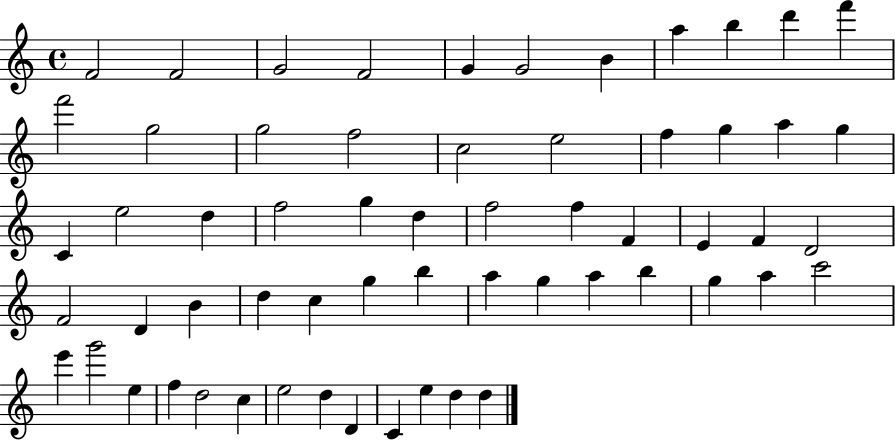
F4/h F4/h G4/h F4/h G4/q G4/h B4/q A5/q B5/q D6/q F6/q F6/h G5/h G5/h F5/h C5/h E5/h F5/q G5/q A5/q G5/q C4/q E5/h D5/q F5/h G5/q D5/q F5/h F5/q F4/q E4/q F4/q D4/h F4/h D4/q B4/q D5/q C5/q G5/q B5/q A5/q G5/q A5/q B5/q G5/q A5/q C6/h E6/q G6/h E5/q F5/q D5/h C5/q E5/h D5/q D4/q C4/q E5/q D5/q D5/q